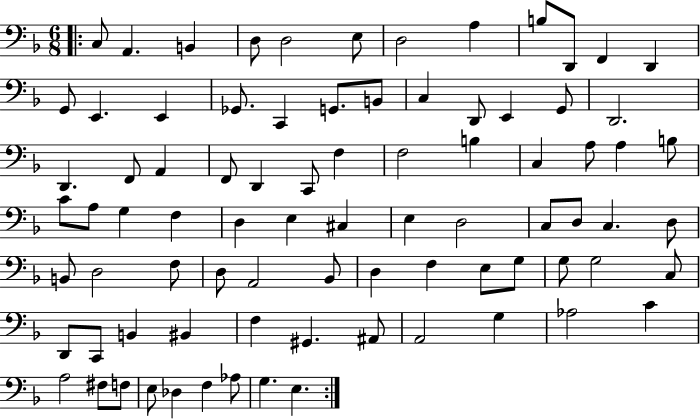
{
  \clef bass
  \numericTimeSignature
  \time 6/8
  \key f \major
  \repeat volta 2 { \bar ".|:" c8 a,4. b,4 | d8 d2 e8 | d2 a4 | b8 d,8 f,4 d,4 | \break g,8 e,4. e,4 | ges,8. c,4 g,8. b,8 | c4 d,8 e,4 g,8 | d,2. | \break d,4. f,8 a,4 | f,8 d,4 c,8 f4 | f2 b4 | c4 a8 a4 b8 | \break c'8 a8 g4 f4 | d4 e4 cis4 | e4 d2 | c8 d8 c4. d8 | \break b,8 d2 f8 | d8 a,2 bes,8 | d4 f4 e8 g8 | g8 g2 c8 | \break d,8 c,8 b,4 bis,4 | f4 gis,4. ais,8 | a,2 g4 | aes2 c'4 | \break a2 fis8 f8 | e8 des4 f4 aes8 | g4. e4. | }
}